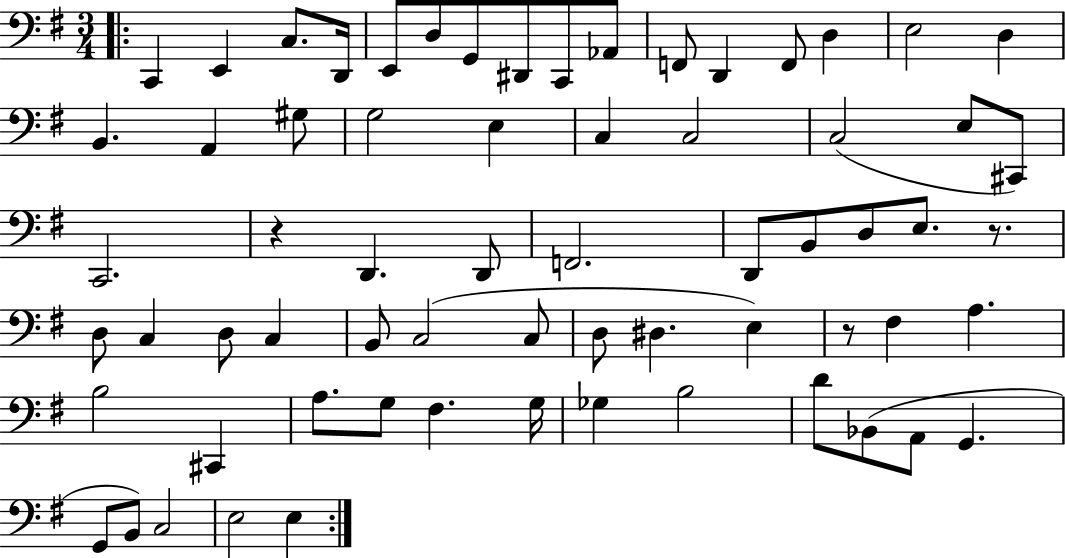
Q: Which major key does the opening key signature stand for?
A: G major